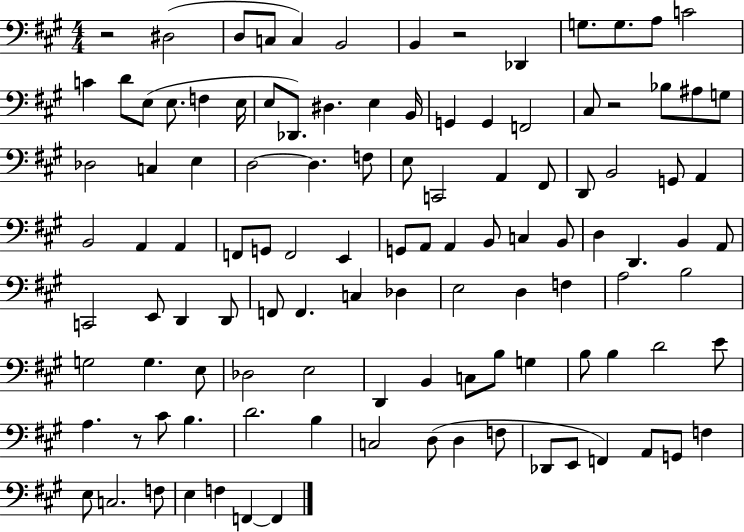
R/h D#3/h D3/e C3/e C3/q B2/h B2/q R/h Db2/q G3/e. G3/e. A3/e C4/h C4/q D4/e E3/e E3/e. F3/q E3/s E3/e Db2/e. D#3/q. E3/q B2/s G2/q G2/q F2/h C#3/e R/h Bb3/e A#3/e G3/e Db3/h C3/q E3/q D3/h D3/q. F3/e E3/e C2/h A2/q F#2/e D2/e B2/h G2/e A2/q B2/h A2/q A2/q F2/e G2/e F2/h E2/q G2/e A2/e A2/q B2/e C3/q B2/e D3/q D2/q. B2/q A2/e C2/h E2/e D2/q D2/e F2/e F2/q. C3/q Db3/q E3/h D3/q F3/q A3/h B3/h G3/h G3/q. E3/e Db3/h E3/h D2/q B2/q C3/e B3/e G3/q B3/e B3/q D4/h E4/e A3/q. R/e C#4/e B3/q. D4/h. B3/q C3/h D3/e D3/q F3/e Db2/e E2/e F2/q A2/e G2/e F3/q E3/e C3/h. F3/e E3/q F3/q F2/q F2/q